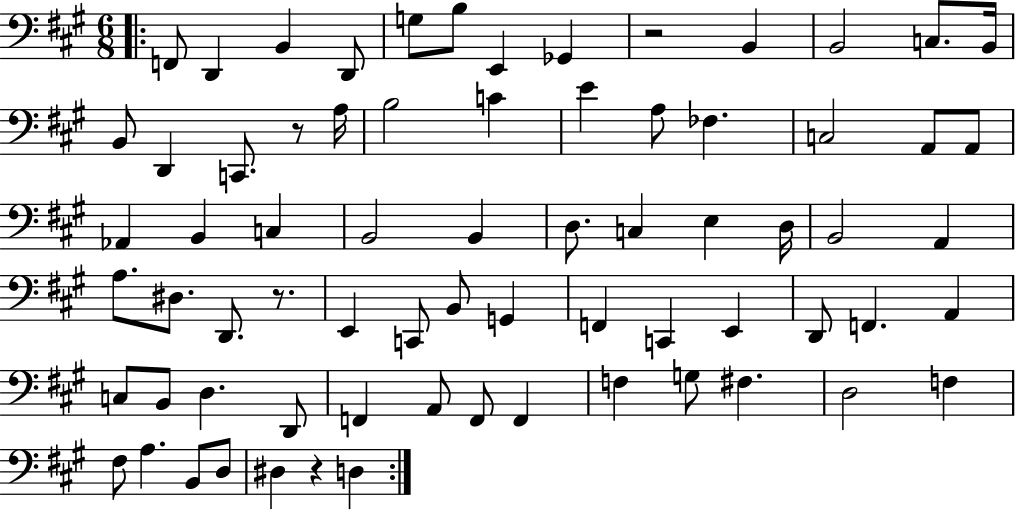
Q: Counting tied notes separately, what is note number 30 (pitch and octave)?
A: D3